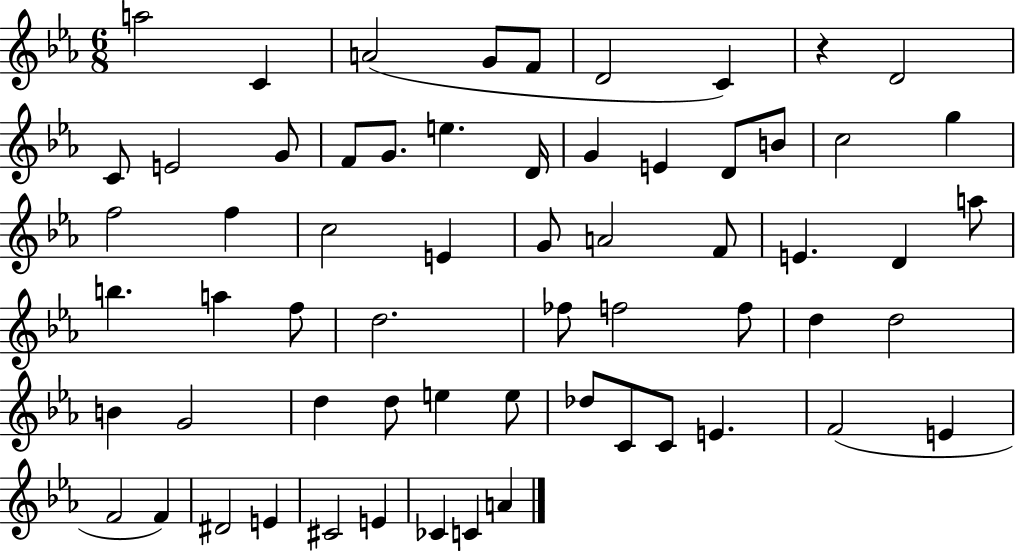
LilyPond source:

{
  \clef treble
  \numericTimeSignature
  \time 6/8
  \key ees \major
  a''2 c'4 | a'2( g'8 f'8 | d'2 c'4) | r4 d'2 | \break c'8 e'2 g'8 | f'8 g'8. e''4. d'16 | g'4 e'4 d'8 b'8 | c''2 g''4 | \break f''2 f''4 | c''2 e'4 | g'8 a'2 f'8 | e'4. d'4 a''8 | \break b''4. a''4 f''8 | d''2. | fes''8 f''2 f''8 | d''4 d''2 | \break b'4 g'2 | d''4 d''8 e''4 e''8 | des''8 c'8 c'8 e'4. | f'2( e'4 | \break f'2 f'4) | dis'2 e'4 | cis'2 e'4 | ces'4 c'4 a'4 | \break \bar "|."
}